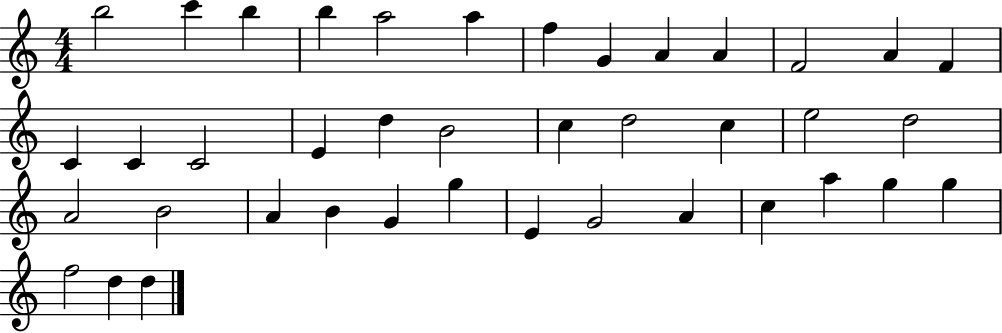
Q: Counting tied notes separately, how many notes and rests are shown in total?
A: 40